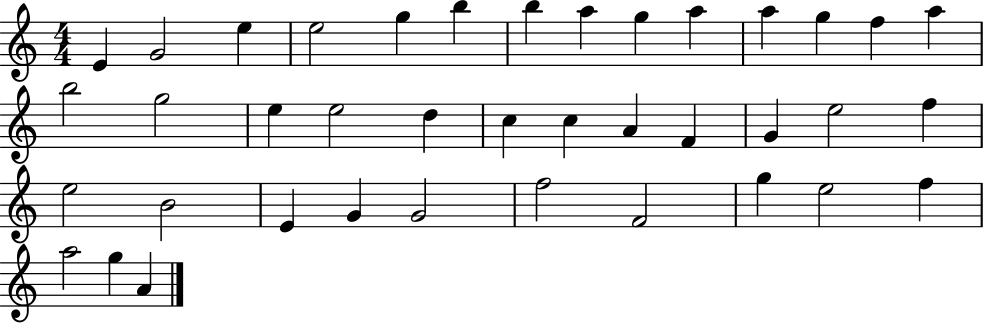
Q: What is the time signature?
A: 4/4